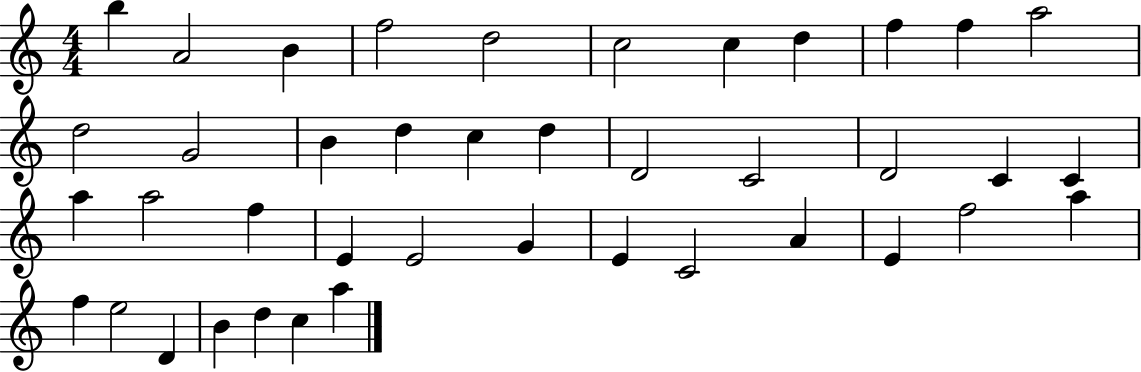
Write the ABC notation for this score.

X:1
T:
M:4/4
L:1/8
K:C
b2 A4 B2 | f4 d4 | c4 c2 d2 | f2 f2 a4 |
d4 G4 | B2 d2 c2 d2 | D4 C4 | D4 C2 C2 |
a2 a4 f2 | E2 E4 G2 | E2 C4 A2 | E2 f4 a2 |
f2 e4 D2 | B2 d2 c2 a2 |]